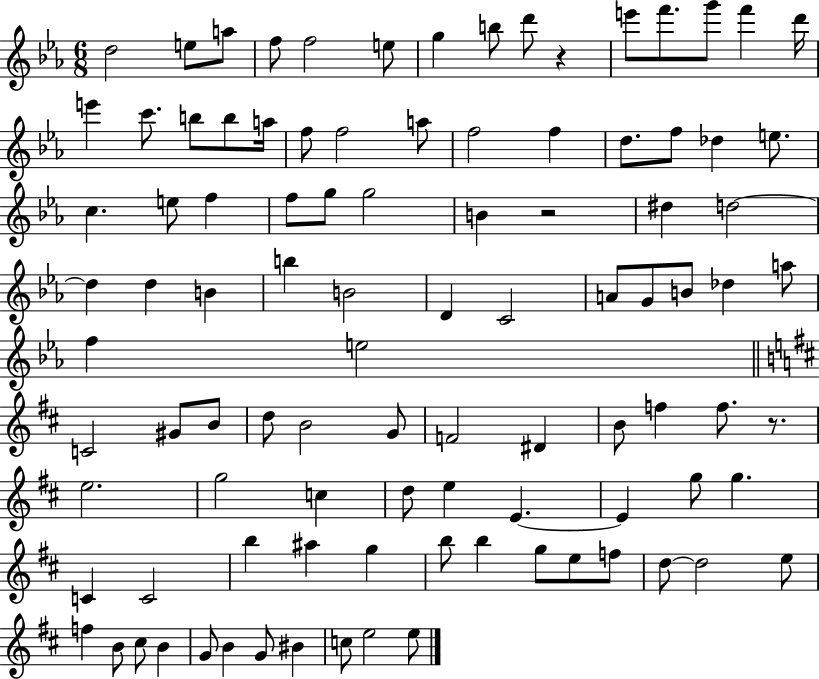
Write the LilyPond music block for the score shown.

{
  \clef treble
  \numericTimeSignature
  \time 6/8
  \key ees \major
  d''2 e''8 a''8 | f''8 f''2 e''8 | g''4 b''8 d'''8 r4 | e'''8 f'''8. g'''8 f'''4 d'''16 | \break e'''4 c'''8. b''8 b''8 a''16 | f''8 f''2 a''8 | f''2 f''4 | d''8. f''8 des''4 e''8. | \break c''4. e''8 f''4 | f''8 g''8 g''2 | b'4 r2 | dis''4 d''2~ | \break d''4 d''4 b'4 | b''4 b'2 | d'4 c'2 | a'8 g'8 b'8 des''4 a''8 | \break f''4 e''2 | \bar "||" \break \key b \minor c'2 gis'8 b'8 | d''8 b'2 g'8 | f'2 dis'4 | b'8 f''4 f''8. r8. | \break e''2. | g''2 c''4 | d''8 e''4 e'4.~ | e'4 g''8 g''4. | \break c'4 c'2 | b''4 ais''4 g''4 | b''8 b''4 g''8 e''8 f''8 | d''8~ d''2 e''8 | \break f''4 b'8 cis''8 b'4 | g'8 b'4 g'8 bis'4 | c''8 e''2 e''8 | \bar "|."
}